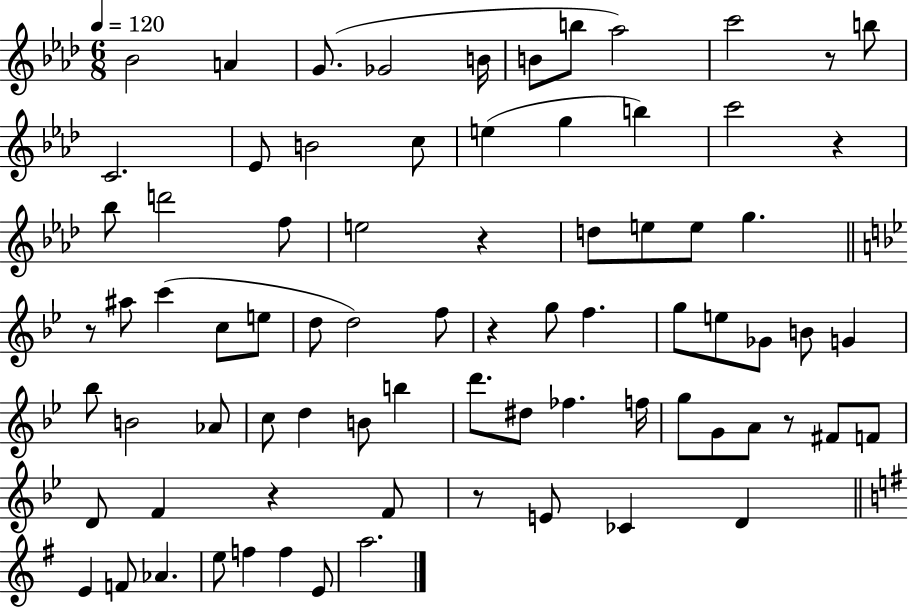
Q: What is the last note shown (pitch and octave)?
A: A5